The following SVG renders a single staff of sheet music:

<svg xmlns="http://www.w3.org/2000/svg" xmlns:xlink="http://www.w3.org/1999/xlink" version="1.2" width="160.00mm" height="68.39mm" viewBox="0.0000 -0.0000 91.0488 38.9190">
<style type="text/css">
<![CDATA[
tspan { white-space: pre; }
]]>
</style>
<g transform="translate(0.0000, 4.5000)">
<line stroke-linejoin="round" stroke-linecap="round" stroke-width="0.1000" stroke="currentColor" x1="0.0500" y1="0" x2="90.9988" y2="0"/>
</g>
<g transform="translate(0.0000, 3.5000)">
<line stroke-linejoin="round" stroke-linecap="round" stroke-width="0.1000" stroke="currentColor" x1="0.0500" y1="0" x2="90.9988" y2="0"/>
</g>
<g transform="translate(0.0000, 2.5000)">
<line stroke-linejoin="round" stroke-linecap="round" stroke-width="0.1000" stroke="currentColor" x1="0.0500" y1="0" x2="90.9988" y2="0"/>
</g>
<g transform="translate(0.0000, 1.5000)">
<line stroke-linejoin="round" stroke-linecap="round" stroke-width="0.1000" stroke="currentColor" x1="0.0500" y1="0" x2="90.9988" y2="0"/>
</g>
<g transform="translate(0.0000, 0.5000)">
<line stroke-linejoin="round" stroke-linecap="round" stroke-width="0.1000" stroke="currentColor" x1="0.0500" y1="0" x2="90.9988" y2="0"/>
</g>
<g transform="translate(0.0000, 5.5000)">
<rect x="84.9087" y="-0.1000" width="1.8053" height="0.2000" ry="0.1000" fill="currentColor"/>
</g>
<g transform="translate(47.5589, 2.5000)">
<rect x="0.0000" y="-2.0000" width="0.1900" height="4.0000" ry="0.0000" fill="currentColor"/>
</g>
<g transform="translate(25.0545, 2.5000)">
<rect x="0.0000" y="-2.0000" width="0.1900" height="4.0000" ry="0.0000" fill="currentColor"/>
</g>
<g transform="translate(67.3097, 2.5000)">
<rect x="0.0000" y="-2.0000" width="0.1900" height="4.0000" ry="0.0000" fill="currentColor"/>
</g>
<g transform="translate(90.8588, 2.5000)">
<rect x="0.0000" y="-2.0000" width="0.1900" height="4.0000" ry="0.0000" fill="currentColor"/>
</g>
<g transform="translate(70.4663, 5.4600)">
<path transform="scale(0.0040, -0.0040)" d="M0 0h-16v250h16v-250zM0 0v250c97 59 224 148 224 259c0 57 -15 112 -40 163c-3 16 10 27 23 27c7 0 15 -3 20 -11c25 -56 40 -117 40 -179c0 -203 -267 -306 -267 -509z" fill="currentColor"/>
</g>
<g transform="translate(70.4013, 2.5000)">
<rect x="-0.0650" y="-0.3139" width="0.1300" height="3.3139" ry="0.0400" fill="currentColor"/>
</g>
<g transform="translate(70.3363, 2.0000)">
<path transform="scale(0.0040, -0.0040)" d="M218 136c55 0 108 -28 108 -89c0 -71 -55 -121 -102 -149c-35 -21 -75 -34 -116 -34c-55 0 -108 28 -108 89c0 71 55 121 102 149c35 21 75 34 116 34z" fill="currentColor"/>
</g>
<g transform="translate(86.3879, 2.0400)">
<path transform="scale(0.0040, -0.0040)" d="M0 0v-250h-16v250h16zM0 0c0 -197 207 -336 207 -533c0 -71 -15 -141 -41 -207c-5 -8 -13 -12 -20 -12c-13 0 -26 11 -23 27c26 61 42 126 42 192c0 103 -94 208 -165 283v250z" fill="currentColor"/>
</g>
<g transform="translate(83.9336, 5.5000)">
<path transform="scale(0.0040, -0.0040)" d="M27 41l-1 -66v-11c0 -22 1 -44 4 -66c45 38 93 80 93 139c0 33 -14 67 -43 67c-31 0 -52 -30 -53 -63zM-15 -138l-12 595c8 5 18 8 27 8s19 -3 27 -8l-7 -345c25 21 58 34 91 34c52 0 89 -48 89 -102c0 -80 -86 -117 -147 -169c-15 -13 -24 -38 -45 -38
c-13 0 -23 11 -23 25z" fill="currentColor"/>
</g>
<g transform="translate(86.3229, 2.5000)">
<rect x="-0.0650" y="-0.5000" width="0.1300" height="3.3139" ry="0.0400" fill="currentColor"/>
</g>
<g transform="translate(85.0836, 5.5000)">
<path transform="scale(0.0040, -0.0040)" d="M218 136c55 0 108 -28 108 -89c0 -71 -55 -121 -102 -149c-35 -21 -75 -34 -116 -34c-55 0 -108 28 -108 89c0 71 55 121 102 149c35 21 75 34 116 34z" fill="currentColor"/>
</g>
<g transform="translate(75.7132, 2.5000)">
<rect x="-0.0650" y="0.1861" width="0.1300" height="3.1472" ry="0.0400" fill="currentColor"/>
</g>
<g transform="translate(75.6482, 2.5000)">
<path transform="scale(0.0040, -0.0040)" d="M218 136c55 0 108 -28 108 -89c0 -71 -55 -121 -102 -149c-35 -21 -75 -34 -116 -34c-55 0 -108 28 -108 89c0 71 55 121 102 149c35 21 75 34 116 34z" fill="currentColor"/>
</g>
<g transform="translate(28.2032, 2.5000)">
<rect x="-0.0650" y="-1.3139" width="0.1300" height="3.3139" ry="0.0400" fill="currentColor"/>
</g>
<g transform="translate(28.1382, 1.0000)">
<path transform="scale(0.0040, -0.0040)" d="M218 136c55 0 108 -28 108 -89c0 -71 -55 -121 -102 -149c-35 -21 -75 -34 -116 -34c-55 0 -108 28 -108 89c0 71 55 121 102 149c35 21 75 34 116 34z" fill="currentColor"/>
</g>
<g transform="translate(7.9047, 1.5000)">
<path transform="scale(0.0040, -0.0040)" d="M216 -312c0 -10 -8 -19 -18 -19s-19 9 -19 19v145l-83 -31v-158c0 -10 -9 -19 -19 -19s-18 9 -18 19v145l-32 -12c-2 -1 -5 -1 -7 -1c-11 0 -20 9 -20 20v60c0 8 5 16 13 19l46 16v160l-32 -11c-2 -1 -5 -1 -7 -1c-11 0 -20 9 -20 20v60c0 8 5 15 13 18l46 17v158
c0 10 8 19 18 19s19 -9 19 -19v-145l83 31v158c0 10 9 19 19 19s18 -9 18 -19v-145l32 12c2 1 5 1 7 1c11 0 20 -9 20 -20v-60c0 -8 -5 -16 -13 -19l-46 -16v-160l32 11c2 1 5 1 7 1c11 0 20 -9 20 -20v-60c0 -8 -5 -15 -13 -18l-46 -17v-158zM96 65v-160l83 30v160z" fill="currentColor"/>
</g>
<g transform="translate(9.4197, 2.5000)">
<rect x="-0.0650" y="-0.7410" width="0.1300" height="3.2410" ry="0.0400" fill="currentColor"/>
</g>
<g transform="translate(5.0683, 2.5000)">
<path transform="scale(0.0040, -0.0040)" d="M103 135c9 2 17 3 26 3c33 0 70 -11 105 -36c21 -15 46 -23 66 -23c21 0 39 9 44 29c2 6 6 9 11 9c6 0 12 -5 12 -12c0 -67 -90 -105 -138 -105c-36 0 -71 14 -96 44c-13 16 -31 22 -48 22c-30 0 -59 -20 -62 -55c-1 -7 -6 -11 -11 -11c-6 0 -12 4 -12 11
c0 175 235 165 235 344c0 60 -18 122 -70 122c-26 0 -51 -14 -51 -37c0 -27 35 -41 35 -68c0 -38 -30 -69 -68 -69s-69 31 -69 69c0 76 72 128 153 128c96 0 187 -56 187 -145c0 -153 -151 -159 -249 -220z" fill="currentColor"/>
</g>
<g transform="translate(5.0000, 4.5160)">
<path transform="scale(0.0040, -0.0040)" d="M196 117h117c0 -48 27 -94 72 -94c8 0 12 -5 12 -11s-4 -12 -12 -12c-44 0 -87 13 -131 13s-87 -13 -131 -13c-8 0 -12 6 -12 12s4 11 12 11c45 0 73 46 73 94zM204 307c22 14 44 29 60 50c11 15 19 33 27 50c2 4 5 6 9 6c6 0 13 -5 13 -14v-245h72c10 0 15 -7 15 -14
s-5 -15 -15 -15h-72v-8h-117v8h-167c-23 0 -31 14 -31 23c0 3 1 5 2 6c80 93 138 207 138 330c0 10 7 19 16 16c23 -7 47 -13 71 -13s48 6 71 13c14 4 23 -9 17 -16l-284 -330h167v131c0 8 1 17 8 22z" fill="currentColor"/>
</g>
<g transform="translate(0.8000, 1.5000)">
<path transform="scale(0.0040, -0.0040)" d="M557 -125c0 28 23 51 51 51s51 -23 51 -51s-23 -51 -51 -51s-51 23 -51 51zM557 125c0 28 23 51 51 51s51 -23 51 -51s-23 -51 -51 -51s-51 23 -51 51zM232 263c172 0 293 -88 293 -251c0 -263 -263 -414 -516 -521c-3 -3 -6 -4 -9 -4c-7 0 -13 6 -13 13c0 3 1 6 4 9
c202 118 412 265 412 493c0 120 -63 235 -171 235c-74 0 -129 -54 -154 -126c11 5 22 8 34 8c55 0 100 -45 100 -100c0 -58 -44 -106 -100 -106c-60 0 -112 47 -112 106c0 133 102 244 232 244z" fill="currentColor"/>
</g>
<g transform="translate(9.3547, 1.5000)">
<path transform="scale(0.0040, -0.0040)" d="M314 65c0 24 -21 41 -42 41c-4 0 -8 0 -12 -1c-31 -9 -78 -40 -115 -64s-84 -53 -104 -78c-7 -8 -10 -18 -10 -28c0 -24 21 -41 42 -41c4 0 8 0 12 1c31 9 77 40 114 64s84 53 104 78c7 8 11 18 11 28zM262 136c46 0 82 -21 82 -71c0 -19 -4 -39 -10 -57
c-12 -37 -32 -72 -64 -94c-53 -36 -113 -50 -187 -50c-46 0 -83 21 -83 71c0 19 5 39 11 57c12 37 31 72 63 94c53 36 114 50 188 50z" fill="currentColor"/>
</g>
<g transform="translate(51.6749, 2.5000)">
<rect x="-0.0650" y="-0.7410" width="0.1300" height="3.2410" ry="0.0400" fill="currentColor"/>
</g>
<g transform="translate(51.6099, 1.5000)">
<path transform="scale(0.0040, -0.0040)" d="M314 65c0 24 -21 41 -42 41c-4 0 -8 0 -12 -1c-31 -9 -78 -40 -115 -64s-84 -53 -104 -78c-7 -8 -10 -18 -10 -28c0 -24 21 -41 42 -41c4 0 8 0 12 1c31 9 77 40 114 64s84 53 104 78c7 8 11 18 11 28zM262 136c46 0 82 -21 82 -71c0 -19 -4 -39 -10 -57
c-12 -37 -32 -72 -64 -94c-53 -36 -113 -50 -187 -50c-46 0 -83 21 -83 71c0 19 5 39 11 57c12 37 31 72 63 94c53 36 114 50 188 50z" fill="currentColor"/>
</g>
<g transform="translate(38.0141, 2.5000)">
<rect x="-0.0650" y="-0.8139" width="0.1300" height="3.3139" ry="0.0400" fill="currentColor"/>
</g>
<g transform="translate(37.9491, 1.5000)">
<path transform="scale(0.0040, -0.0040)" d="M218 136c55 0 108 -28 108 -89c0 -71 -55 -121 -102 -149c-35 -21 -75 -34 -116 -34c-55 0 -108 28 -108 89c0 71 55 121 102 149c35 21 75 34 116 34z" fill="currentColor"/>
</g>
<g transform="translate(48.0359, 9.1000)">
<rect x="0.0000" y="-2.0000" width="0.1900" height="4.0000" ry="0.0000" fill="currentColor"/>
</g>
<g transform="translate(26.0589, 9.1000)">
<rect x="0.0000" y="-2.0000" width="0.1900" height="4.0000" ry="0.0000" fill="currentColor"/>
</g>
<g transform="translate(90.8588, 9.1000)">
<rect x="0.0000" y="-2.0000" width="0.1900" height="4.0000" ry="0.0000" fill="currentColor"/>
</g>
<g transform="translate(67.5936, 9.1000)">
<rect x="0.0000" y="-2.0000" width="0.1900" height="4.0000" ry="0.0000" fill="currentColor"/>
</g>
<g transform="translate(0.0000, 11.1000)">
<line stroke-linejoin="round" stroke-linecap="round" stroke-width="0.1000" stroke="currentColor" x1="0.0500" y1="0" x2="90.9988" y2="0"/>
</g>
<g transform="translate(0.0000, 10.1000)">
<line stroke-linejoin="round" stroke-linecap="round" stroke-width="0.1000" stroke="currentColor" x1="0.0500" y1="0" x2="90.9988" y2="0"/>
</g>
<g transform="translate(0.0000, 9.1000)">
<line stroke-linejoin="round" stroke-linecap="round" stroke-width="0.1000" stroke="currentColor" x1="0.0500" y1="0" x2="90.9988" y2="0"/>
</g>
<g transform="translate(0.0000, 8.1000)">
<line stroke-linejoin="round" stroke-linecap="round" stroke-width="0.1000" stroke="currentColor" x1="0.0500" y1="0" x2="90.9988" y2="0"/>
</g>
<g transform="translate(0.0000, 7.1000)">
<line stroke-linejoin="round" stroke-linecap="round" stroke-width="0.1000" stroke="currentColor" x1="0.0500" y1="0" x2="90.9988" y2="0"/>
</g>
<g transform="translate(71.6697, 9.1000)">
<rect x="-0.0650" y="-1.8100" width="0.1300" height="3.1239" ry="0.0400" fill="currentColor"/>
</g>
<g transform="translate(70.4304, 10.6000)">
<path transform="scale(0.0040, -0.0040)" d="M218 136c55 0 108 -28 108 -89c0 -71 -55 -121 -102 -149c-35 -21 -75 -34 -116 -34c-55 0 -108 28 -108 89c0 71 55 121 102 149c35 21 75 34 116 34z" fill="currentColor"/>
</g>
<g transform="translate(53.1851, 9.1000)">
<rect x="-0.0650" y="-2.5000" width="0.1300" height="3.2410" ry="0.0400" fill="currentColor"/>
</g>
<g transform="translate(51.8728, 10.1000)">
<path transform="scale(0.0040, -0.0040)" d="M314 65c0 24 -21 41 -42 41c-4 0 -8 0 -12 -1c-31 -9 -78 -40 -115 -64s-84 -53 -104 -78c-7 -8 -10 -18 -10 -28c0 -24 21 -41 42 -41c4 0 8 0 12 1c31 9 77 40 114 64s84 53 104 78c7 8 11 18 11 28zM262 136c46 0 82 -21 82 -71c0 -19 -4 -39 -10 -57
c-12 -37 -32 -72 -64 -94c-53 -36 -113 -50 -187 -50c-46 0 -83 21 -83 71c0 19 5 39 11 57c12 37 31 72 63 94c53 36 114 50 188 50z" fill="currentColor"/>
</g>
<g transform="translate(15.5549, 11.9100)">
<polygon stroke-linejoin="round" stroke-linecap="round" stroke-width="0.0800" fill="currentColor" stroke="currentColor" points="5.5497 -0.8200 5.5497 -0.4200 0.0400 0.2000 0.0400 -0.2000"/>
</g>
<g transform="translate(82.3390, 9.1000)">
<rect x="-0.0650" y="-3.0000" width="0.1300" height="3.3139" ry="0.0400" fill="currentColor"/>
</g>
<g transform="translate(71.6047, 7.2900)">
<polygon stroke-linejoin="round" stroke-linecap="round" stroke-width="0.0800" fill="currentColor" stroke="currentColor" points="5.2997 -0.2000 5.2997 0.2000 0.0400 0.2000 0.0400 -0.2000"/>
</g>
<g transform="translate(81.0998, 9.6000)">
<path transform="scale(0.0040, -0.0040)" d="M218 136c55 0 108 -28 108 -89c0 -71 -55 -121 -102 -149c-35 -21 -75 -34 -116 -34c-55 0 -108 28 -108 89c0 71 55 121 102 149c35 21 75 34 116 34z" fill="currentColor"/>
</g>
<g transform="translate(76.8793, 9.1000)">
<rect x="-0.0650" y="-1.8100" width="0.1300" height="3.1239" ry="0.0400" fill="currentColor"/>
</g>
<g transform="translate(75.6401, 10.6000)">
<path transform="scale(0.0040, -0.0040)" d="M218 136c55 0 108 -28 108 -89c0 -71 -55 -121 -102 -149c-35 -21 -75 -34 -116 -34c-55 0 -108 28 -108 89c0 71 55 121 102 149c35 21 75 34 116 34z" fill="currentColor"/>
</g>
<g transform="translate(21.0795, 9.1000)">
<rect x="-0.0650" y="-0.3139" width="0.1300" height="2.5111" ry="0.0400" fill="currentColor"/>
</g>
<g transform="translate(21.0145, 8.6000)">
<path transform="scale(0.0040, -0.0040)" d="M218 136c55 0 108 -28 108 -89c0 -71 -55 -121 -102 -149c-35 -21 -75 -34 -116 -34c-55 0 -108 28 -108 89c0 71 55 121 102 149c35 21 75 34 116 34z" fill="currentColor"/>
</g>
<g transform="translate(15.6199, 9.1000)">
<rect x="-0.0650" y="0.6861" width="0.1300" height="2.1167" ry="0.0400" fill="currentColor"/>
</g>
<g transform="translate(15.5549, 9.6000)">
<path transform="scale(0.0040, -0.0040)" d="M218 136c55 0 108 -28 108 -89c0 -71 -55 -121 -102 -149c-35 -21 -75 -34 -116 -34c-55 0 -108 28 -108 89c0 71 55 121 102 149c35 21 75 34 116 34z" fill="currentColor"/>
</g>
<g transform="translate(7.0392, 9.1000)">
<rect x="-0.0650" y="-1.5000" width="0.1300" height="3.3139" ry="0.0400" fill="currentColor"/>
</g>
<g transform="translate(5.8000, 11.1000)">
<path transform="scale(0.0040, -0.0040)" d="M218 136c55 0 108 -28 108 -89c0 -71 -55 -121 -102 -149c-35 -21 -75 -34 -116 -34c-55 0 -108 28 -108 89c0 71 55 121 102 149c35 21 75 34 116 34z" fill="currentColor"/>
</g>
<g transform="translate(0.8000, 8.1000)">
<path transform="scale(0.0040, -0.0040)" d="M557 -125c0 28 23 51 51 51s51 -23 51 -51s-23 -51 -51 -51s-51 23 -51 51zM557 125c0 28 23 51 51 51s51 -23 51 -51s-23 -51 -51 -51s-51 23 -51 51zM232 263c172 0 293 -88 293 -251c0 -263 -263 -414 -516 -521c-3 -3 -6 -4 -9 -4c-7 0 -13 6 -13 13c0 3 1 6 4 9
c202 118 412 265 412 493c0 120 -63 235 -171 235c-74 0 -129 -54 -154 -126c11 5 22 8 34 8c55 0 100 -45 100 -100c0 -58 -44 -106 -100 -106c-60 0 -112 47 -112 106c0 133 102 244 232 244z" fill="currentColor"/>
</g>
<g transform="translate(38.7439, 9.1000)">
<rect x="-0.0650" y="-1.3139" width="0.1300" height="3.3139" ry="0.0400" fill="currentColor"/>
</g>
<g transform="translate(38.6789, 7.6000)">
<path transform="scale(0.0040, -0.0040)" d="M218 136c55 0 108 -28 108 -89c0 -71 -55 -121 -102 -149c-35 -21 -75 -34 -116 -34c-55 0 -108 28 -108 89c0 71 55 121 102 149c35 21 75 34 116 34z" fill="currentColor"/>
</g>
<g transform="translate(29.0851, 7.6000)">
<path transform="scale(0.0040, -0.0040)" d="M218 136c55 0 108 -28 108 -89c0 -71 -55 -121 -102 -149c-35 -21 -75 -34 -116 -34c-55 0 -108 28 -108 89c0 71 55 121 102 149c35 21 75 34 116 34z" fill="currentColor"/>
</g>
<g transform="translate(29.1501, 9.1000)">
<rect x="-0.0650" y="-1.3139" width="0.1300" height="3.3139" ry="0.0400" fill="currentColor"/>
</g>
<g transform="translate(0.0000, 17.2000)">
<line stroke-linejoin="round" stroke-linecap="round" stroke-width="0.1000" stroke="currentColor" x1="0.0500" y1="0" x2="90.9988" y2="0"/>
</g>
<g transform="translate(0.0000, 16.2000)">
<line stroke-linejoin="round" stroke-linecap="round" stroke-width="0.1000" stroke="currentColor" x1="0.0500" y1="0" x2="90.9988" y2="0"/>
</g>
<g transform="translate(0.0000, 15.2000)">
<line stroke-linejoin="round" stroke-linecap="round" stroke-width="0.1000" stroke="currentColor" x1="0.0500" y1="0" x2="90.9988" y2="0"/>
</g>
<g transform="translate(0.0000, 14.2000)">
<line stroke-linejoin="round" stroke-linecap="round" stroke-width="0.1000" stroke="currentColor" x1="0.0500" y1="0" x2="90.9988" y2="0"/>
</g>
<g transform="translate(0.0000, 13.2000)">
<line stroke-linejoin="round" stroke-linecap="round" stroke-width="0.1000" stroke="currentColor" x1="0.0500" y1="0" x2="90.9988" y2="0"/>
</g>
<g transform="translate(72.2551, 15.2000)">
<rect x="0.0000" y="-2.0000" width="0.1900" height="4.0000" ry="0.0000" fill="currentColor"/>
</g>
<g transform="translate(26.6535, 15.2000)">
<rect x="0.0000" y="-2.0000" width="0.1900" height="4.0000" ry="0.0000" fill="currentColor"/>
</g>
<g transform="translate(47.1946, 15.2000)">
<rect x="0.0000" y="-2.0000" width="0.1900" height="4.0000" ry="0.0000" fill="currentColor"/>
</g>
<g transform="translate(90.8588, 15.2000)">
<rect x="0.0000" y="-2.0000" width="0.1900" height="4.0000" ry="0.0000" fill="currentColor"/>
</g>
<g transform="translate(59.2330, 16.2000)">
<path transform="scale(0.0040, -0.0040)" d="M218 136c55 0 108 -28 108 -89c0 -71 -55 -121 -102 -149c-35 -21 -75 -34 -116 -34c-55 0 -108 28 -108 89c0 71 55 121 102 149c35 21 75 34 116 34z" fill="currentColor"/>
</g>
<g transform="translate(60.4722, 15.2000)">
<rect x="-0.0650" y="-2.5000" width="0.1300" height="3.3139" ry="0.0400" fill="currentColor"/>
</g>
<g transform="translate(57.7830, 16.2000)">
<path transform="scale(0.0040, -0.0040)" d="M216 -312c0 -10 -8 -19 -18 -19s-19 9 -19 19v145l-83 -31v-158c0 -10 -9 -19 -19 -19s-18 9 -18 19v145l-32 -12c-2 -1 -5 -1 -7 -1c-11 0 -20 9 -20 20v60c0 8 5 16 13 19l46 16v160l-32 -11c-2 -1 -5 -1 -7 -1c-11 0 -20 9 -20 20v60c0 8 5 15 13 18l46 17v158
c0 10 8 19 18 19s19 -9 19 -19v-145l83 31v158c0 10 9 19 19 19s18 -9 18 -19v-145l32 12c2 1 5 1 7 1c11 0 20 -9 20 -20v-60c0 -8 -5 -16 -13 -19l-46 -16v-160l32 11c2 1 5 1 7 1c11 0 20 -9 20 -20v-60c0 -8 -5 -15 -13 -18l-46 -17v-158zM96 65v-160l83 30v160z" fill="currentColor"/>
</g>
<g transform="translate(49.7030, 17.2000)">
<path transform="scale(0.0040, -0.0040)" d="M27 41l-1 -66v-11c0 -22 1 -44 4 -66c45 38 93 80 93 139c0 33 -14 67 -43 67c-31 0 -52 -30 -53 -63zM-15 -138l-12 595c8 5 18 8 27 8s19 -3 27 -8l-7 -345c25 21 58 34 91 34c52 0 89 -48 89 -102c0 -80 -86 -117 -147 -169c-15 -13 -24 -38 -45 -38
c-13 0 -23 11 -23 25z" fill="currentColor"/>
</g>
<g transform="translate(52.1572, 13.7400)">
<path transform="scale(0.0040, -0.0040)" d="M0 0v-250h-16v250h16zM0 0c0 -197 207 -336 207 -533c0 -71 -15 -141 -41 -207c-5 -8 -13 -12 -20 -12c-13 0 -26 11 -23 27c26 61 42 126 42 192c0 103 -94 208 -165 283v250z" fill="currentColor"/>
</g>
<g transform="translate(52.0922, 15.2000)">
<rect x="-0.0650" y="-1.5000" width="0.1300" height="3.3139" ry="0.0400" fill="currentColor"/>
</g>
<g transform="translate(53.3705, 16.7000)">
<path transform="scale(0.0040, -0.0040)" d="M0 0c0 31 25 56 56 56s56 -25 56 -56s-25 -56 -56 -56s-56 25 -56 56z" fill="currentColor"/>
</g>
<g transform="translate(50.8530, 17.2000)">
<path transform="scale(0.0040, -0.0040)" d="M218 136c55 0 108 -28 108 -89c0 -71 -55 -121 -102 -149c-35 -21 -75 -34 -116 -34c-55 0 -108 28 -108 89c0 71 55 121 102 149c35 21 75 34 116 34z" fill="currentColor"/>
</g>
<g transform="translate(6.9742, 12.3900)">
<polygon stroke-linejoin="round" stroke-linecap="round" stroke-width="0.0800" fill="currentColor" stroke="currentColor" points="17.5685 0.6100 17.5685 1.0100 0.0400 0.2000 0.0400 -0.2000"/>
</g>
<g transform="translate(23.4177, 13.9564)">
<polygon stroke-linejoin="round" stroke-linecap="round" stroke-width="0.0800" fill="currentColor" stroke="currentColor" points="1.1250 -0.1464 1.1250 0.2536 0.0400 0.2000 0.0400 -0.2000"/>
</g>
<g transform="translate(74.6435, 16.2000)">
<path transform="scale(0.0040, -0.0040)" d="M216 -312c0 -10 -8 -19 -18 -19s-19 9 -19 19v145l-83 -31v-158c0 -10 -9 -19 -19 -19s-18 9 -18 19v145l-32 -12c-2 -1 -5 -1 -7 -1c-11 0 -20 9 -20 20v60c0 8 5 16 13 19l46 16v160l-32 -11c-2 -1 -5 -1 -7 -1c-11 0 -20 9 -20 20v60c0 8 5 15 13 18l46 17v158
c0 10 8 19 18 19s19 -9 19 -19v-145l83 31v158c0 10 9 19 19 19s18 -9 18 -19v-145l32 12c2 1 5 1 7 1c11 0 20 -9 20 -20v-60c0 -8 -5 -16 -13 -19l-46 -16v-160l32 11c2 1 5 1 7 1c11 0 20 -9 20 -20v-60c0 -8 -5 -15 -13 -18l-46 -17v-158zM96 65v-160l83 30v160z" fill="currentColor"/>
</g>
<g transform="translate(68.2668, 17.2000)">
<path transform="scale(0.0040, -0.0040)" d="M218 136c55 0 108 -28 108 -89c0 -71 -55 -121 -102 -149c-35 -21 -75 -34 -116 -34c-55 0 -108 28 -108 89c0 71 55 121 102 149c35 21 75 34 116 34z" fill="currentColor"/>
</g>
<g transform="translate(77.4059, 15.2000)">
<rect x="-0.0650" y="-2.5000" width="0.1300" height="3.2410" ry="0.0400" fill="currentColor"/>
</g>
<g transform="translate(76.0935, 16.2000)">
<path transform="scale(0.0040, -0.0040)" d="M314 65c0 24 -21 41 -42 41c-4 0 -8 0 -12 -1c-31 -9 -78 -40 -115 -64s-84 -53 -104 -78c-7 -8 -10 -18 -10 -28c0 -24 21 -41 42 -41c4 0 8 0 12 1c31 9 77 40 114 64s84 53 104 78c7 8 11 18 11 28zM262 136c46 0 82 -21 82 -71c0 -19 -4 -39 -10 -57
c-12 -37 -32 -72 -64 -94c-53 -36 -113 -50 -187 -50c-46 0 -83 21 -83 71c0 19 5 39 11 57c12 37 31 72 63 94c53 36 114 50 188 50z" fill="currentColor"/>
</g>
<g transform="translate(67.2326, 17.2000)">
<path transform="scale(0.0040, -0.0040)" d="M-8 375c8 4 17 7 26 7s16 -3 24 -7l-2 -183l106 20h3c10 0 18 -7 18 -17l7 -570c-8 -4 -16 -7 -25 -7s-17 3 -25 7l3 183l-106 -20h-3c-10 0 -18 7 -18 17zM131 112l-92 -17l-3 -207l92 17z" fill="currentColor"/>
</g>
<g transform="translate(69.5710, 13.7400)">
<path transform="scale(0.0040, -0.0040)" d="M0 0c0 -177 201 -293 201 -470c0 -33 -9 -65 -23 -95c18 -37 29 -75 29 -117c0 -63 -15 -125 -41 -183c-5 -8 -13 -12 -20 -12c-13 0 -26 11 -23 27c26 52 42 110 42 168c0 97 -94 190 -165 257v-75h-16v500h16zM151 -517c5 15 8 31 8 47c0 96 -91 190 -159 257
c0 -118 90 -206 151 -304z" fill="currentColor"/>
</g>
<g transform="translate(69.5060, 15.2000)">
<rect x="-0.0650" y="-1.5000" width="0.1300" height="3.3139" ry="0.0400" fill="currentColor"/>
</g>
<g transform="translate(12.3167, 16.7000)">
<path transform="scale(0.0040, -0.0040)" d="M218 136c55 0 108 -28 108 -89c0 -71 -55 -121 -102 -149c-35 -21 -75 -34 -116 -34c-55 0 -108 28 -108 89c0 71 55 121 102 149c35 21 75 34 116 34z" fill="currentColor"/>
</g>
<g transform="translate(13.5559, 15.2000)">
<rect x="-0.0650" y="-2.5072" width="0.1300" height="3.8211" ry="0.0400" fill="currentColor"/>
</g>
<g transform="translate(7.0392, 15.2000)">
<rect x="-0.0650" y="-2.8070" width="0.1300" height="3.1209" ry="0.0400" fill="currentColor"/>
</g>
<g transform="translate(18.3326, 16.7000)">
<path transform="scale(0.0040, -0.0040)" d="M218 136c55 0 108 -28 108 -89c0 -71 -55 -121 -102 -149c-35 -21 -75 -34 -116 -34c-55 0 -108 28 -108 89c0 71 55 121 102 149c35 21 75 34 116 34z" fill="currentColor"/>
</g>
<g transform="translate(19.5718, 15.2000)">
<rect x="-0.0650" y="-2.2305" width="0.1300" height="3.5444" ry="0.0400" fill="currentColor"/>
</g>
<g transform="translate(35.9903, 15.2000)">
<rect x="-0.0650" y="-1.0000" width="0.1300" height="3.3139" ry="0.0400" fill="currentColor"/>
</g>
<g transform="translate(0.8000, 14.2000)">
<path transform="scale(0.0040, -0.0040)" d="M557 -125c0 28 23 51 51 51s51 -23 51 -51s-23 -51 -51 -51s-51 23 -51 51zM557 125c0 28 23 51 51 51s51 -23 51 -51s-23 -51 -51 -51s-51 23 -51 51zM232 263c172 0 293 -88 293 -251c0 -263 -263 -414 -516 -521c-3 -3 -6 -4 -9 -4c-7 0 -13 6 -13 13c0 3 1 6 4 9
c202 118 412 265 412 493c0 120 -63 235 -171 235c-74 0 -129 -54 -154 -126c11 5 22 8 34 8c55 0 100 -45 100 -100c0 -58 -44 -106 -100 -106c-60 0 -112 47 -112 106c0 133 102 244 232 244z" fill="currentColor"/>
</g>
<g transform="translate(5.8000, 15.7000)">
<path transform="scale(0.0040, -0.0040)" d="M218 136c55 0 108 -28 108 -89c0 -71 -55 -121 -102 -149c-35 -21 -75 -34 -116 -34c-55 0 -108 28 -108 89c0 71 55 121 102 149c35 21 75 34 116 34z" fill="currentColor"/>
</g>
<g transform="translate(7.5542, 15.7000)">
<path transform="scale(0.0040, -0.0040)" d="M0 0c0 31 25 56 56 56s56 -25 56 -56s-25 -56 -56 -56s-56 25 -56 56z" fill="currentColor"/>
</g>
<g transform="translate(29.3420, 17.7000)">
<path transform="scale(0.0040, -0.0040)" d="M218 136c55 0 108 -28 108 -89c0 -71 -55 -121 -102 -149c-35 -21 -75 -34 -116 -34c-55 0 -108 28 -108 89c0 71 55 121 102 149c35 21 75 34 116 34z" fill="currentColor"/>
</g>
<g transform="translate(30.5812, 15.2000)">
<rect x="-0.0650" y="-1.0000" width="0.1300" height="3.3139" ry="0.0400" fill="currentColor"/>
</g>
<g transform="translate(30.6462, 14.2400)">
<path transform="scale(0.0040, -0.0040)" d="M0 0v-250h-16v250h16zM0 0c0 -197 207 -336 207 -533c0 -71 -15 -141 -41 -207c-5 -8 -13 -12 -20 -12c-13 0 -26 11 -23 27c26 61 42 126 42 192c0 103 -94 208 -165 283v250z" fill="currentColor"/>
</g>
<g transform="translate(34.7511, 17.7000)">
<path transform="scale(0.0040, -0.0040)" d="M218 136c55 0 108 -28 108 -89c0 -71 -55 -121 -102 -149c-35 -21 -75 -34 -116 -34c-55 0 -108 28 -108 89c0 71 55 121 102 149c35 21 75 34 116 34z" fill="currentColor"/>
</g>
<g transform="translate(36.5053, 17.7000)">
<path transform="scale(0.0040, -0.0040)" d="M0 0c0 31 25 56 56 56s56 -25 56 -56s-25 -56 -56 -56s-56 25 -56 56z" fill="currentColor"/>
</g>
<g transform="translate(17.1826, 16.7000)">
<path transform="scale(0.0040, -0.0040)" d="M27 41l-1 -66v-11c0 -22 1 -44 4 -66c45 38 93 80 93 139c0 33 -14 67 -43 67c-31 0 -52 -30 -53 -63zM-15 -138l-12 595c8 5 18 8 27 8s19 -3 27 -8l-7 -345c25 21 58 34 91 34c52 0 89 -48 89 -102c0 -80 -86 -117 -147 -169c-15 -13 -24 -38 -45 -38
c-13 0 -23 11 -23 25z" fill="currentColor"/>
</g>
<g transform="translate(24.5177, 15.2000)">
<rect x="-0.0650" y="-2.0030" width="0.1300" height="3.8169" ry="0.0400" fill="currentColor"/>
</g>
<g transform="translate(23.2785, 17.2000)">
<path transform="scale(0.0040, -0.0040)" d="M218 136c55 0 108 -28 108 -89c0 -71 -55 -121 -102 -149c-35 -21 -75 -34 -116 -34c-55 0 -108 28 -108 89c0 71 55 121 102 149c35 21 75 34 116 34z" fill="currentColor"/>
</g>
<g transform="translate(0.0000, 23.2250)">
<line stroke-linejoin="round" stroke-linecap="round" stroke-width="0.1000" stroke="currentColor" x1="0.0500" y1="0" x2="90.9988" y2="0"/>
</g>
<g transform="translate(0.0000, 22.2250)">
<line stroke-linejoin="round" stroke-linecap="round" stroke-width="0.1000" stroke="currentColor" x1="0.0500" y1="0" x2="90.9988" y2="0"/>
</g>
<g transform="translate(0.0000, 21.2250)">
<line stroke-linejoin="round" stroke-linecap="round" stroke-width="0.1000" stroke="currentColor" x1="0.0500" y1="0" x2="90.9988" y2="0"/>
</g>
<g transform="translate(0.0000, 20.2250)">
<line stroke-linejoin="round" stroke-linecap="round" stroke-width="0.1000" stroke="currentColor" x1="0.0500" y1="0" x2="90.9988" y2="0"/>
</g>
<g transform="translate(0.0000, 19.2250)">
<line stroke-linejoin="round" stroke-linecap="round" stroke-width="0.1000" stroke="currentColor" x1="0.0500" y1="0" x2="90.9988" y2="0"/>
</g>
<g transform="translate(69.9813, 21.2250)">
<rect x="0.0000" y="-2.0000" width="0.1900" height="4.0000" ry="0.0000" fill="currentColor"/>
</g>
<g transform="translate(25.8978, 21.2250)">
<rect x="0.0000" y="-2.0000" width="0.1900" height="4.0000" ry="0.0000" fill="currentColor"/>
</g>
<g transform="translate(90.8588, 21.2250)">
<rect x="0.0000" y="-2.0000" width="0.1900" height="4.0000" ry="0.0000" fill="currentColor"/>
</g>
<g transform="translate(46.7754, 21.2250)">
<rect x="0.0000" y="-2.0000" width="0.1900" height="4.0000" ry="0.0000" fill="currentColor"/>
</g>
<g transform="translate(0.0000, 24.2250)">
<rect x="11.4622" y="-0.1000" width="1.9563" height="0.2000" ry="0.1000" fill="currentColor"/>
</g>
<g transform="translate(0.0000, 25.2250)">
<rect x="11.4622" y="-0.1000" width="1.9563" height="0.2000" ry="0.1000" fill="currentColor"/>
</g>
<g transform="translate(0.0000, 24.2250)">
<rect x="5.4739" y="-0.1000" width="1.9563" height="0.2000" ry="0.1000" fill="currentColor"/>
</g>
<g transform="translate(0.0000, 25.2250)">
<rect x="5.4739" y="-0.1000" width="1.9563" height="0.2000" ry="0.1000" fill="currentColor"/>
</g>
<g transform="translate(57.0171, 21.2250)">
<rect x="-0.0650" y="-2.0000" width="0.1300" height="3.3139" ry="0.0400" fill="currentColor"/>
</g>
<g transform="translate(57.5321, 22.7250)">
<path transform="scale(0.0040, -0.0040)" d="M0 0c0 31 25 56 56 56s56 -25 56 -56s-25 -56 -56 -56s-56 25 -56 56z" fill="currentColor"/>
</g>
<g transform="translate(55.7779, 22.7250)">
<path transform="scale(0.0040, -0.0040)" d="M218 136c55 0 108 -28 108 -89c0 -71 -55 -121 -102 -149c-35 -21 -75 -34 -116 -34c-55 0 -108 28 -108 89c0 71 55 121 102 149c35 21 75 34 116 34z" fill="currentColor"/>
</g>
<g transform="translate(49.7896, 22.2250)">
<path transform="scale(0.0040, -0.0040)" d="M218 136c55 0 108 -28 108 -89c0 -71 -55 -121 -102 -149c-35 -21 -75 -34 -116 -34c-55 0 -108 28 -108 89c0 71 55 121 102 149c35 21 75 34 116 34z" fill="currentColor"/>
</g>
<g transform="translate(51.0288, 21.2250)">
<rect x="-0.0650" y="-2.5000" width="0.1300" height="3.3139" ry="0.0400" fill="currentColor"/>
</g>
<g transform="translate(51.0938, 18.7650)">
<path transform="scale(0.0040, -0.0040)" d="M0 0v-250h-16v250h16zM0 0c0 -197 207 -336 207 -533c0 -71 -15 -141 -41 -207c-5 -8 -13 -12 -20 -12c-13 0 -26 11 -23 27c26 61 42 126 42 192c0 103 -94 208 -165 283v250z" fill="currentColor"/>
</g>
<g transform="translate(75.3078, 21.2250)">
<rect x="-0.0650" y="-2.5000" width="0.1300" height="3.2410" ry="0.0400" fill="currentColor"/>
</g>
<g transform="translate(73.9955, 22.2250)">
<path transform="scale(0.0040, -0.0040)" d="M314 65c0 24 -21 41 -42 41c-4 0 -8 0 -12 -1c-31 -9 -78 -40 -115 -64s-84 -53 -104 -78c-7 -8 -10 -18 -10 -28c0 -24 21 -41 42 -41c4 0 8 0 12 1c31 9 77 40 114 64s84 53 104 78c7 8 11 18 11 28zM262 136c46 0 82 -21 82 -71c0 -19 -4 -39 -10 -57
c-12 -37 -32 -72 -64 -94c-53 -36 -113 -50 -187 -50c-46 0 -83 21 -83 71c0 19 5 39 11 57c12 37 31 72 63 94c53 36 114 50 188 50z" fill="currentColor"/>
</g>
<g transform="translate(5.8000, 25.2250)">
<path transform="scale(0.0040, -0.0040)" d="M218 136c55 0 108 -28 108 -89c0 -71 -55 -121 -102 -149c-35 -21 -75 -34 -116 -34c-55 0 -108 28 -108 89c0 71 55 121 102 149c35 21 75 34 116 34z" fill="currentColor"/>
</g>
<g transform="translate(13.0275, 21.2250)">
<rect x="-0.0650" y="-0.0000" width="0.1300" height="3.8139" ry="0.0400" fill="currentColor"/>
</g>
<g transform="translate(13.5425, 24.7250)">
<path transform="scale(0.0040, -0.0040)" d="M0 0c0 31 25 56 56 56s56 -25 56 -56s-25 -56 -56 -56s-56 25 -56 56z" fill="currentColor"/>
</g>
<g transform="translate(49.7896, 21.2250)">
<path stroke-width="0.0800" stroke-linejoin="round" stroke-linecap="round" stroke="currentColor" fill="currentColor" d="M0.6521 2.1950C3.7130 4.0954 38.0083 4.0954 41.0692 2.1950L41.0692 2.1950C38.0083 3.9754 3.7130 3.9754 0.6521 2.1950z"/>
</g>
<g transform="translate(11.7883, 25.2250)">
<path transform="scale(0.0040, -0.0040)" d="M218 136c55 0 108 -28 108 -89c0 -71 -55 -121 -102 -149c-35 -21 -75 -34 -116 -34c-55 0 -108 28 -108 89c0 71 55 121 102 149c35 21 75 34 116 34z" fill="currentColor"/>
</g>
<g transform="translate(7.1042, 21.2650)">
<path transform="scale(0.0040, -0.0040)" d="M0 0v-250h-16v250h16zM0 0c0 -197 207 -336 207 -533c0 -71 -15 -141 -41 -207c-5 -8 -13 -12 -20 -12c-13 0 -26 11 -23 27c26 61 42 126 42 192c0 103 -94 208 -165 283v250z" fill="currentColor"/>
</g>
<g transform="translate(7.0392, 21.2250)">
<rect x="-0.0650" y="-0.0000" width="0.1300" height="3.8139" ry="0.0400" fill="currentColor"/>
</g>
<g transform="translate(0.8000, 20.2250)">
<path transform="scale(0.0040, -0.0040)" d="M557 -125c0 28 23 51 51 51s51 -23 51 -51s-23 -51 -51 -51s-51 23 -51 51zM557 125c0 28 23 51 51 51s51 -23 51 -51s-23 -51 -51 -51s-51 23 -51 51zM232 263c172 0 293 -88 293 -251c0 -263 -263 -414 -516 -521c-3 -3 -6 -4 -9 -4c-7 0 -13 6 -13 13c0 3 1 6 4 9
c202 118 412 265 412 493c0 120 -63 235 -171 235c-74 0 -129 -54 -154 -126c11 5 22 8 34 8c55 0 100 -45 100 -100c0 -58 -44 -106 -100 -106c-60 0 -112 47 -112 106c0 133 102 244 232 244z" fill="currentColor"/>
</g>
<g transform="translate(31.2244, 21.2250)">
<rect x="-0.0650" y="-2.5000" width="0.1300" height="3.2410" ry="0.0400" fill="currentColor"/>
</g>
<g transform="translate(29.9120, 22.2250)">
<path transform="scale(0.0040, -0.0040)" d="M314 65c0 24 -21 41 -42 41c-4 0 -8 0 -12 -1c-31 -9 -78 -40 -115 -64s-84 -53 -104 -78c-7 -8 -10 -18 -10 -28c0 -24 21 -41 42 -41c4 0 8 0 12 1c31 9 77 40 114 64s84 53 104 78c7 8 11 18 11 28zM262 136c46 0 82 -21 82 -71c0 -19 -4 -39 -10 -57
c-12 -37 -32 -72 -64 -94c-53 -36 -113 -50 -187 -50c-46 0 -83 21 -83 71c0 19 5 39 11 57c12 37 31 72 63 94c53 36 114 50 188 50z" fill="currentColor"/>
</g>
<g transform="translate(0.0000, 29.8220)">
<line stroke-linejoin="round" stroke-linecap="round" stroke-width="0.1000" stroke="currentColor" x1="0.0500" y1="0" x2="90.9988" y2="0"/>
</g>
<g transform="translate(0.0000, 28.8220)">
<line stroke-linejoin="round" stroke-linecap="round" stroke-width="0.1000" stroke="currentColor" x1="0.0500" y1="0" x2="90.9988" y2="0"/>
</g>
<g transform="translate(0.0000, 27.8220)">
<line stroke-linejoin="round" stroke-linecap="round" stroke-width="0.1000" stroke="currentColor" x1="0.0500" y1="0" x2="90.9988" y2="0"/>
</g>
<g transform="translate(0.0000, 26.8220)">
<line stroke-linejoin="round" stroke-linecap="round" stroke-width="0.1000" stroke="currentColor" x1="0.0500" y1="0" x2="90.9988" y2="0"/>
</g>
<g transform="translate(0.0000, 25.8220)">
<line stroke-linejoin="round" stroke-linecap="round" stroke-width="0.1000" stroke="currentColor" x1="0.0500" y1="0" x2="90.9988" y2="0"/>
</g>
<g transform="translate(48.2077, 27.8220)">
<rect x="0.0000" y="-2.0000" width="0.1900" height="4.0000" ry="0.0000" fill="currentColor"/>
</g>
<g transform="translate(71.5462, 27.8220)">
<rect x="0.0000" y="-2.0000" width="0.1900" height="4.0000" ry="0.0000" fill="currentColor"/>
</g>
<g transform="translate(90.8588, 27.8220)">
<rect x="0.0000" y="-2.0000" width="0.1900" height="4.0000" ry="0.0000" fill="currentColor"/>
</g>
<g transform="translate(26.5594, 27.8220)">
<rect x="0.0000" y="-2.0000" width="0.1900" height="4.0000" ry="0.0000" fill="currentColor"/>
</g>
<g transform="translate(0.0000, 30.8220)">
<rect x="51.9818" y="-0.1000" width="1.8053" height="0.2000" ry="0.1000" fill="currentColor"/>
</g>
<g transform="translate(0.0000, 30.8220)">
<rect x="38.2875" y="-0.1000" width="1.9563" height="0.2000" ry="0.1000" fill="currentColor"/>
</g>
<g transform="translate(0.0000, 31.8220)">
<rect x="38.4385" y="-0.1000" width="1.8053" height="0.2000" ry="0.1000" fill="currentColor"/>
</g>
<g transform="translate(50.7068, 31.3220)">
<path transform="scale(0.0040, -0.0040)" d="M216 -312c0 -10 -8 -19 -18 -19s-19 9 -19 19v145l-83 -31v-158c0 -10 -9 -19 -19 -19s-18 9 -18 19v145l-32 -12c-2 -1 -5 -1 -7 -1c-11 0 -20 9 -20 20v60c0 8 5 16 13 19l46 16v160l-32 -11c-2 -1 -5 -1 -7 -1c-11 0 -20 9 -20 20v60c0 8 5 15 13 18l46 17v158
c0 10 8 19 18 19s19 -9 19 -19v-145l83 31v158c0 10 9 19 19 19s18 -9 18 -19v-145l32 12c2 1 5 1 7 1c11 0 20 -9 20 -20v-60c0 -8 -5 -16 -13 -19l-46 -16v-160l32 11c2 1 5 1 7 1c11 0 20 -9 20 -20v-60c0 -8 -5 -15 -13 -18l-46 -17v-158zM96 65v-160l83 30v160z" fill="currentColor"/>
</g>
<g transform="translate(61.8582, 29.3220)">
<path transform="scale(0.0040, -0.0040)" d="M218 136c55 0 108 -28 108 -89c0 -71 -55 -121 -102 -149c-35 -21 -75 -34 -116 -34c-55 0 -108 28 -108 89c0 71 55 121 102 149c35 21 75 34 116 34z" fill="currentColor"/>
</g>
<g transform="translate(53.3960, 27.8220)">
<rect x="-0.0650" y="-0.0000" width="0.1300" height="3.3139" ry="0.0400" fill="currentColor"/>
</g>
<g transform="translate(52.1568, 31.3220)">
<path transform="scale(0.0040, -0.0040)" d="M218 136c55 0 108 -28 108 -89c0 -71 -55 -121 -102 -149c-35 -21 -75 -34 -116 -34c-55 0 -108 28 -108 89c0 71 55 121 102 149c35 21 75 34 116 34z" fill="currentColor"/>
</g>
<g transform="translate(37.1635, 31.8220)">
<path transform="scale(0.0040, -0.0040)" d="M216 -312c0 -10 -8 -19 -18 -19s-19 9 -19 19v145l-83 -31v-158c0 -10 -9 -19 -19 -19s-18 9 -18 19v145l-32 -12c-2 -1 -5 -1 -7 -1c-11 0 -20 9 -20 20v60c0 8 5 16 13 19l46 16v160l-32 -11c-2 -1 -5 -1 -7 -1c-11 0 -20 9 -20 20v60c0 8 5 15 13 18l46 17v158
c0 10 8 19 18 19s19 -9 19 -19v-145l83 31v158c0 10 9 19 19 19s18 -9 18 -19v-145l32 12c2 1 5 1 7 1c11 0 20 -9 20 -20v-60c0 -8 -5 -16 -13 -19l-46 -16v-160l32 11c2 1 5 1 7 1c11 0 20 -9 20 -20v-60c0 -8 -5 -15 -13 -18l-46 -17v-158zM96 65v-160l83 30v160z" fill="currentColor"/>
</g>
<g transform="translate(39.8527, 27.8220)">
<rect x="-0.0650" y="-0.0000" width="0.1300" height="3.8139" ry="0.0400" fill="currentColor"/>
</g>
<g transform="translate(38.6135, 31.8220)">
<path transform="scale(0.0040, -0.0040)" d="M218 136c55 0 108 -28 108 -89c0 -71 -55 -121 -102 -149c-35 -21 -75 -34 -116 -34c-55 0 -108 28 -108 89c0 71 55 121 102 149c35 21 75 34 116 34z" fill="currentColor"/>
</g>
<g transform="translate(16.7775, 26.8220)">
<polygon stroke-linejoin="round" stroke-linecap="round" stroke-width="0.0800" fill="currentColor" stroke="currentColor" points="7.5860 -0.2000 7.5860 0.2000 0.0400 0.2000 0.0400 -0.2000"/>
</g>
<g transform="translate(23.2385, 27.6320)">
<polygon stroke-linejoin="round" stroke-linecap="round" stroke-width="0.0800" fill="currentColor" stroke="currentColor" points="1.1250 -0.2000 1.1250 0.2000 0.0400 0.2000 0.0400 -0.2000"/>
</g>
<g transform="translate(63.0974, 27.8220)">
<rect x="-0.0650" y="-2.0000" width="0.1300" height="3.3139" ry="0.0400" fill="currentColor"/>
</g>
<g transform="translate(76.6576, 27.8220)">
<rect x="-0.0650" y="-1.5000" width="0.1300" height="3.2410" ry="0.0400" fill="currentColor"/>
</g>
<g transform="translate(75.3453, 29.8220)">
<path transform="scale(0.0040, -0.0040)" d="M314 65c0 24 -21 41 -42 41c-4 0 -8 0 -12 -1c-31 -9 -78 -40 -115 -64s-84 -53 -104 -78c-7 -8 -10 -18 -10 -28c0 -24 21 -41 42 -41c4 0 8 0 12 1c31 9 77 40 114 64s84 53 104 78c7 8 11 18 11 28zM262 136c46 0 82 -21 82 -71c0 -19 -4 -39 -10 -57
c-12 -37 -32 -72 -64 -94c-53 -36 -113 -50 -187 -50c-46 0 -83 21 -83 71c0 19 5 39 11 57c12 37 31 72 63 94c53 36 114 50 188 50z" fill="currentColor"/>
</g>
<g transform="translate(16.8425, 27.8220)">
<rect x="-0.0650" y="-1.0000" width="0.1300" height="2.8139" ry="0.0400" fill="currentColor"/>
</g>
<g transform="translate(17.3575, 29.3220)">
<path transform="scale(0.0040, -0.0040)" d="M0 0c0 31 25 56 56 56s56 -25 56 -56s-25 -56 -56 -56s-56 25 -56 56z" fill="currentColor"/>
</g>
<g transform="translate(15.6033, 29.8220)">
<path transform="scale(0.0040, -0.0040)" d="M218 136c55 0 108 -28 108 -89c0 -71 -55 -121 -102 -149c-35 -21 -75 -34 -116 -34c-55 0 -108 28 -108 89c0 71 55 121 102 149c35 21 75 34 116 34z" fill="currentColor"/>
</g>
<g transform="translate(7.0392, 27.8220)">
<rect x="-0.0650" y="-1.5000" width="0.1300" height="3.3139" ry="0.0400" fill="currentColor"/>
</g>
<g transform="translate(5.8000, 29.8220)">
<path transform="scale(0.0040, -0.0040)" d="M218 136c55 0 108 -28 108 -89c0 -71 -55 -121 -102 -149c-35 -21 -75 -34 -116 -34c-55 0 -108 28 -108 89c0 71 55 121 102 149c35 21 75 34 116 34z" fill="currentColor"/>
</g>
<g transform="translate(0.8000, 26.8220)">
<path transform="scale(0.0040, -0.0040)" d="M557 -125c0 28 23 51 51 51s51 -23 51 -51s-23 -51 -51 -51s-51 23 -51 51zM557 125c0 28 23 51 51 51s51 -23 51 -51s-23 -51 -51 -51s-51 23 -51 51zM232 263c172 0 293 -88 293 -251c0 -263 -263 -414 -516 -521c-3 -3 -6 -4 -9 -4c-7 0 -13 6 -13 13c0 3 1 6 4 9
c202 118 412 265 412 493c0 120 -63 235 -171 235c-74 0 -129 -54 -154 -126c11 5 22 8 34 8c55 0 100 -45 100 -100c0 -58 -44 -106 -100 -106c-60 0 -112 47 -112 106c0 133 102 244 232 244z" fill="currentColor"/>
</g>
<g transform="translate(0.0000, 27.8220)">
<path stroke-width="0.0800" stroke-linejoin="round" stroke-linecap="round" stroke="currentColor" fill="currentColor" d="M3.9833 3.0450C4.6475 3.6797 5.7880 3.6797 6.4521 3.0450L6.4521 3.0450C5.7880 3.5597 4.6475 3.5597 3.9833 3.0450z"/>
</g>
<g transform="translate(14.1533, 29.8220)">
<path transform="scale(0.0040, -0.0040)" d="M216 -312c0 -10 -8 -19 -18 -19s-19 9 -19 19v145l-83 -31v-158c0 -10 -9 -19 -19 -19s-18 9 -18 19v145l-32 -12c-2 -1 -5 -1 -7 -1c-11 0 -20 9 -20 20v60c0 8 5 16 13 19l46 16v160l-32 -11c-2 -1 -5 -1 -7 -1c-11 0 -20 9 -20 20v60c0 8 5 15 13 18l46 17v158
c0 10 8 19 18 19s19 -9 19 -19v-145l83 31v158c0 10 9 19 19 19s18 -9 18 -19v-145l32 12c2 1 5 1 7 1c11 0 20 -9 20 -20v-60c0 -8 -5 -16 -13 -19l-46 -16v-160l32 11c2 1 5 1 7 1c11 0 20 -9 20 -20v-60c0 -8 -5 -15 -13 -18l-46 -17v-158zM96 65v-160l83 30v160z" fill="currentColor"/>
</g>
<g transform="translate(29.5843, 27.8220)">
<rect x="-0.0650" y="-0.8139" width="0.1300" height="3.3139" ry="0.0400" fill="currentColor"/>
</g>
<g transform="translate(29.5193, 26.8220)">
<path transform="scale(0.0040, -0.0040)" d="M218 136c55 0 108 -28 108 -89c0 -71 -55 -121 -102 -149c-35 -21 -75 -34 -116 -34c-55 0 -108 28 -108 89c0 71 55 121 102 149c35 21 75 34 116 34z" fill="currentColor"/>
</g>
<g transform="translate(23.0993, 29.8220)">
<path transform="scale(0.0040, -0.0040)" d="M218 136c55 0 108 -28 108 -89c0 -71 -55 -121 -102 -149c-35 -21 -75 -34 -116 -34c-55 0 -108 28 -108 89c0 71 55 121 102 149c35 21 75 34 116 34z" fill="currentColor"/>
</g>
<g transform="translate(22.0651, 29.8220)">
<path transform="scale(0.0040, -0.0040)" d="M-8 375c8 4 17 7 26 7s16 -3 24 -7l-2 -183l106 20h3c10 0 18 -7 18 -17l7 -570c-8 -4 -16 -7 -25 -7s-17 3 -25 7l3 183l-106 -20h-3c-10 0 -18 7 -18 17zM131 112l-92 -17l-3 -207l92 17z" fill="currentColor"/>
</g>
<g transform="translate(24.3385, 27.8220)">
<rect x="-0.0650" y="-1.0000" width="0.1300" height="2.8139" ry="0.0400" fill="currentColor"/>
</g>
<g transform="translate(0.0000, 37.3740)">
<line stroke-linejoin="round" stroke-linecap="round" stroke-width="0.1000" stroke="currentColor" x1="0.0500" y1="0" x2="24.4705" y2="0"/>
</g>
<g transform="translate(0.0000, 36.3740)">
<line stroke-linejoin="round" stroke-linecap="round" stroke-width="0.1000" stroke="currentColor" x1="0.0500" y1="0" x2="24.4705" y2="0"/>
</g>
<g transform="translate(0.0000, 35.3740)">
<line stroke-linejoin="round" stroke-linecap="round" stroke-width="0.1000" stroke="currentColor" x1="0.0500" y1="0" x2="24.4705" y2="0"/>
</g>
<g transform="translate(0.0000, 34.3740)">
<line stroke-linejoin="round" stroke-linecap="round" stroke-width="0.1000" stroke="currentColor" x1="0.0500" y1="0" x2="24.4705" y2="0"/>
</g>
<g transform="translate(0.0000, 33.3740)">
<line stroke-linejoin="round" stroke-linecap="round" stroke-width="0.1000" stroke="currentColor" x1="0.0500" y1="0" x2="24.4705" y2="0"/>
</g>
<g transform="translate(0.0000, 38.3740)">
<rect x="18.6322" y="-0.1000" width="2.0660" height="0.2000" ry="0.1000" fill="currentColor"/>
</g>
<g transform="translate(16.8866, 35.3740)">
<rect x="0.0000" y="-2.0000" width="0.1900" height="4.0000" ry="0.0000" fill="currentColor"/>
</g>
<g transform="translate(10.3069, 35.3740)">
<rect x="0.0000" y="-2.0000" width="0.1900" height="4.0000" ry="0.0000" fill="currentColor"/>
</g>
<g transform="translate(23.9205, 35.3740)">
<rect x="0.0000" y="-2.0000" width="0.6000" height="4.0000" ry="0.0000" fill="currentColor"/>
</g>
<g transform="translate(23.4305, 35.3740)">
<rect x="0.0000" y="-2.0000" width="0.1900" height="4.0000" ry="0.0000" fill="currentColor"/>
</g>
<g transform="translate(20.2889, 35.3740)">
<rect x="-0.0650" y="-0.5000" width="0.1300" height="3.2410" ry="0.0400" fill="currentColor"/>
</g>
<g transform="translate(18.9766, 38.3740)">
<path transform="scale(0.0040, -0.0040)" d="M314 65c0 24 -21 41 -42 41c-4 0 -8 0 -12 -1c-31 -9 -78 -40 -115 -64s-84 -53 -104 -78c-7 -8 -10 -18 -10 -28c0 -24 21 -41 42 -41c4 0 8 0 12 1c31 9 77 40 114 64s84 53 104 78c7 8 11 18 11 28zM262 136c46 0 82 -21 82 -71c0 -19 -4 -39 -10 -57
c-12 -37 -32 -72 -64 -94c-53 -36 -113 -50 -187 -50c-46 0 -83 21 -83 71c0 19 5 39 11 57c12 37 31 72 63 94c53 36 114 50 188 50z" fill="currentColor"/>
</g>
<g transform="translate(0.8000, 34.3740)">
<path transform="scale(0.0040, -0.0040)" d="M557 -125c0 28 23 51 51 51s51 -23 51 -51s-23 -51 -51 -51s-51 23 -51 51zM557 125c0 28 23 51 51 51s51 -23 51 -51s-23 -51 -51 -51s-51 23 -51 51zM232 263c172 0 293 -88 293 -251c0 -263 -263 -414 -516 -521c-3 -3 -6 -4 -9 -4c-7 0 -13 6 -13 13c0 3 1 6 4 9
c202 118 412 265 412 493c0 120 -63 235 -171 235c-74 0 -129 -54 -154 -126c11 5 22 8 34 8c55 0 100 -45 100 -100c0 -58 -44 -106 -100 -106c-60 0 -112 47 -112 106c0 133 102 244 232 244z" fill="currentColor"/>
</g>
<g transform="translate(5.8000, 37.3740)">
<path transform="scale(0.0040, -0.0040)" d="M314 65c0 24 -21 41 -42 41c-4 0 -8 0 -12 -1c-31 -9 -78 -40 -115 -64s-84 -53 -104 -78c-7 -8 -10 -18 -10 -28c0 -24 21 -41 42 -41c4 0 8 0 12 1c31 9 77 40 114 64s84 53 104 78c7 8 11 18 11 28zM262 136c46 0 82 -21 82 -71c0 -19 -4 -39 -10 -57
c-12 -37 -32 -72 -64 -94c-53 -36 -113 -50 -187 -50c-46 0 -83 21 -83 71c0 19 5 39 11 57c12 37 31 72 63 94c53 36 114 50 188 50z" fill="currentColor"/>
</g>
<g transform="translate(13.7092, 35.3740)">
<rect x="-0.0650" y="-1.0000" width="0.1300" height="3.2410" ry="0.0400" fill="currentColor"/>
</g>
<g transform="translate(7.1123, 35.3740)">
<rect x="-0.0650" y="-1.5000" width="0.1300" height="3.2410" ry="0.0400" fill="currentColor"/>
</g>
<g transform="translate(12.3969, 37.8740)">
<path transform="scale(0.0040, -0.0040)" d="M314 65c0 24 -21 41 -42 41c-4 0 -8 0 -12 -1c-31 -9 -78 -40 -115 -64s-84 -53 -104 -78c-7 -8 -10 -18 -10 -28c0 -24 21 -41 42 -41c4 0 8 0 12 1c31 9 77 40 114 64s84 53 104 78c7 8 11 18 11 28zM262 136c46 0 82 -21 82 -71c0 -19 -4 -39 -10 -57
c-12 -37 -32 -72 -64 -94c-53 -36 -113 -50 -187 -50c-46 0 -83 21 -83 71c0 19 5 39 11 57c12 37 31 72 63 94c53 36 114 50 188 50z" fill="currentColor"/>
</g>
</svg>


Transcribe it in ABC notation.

X:1
T:
M:2/4
L:1/8
K:C clef=bass
^F,4 | G,2 F,2 | F,4 | E, D,2 _E,, |
G,,2 C, E, | G,2 G,2 | B,,4 | A,, A,, C,2 |
C,3/2 A,, _A,, G,,/2 | F,, F,,3 | _G,,3/2 ^B,,2 =G,,/2 | ^B,,4 |
C,, C,,3 | B,,4 | (B,, A,,3 | B,,4 |
G,,2) ^G,,3/2 =G,,/2 | F,2 ^C,,2 | ^D,,2 A,,2 | G,,4 |
G,,4 | F,,4 | E,,4 |]